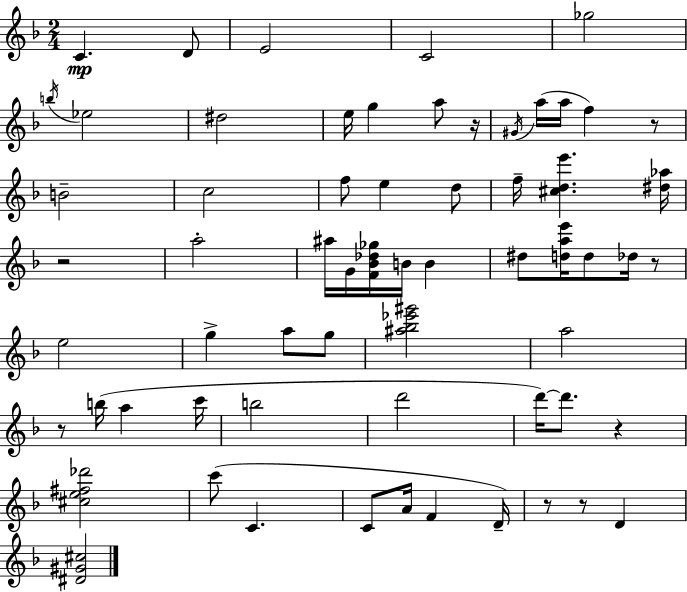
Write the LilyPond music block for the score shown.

{
  \clef treble
  \numericTimeSignature
  \time 2/4
  \key f \major
  c'4.\mp d'8 | e'2 | c'2 | ges''2 | \break \acciaccatura { b''16 } ees''2 | dis''2 | e''16 g''4 a''8 r16 | \acciaccatura { gis'16 }( a''16 a''16 f''4) r8 | \break b'2-- | c''2 | f''8 e''4 d''8 | f''16-- <cis'' d'' e'''>4. <dis'' aes''>16 | \break r2 | a''2-. | ais''16 g'16 <f' bes' des'' ges''>16 b'16 b'4 | dis''8 <d'' a'' e'''>16 d''8 des''16 r8 | \break e''2 | g''4-> a''8 g''8 | <ais'' bes'' ees''' gis'''>2 | a''2 | \break r8 b''16( a''4 c'''16 | b''2 | d'''2 | d'''16~) d'''8. r4 | \break <cis'' e'' fis'' des'''>2 | c'''8( c'4. | c'8 a'16 f'4 d'16--) | r8 r8 d'4 | \break <dis' gis' cis''>2 | \bar "|."
}